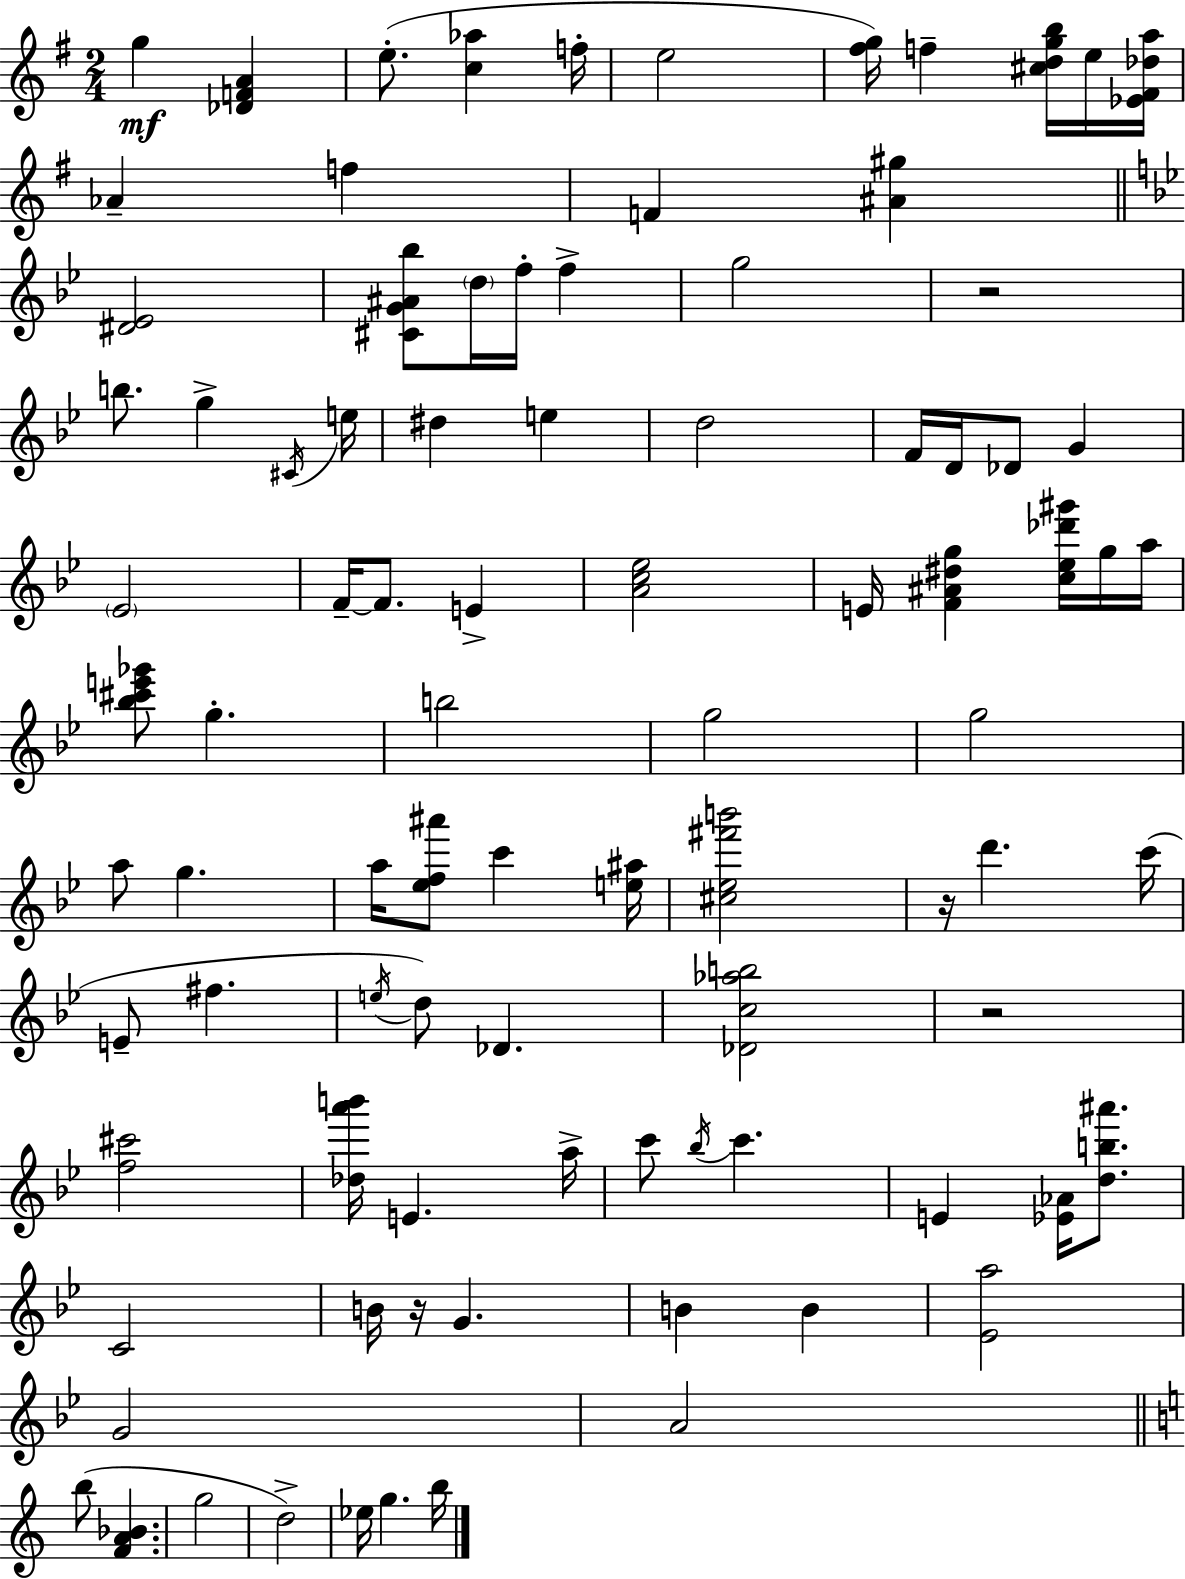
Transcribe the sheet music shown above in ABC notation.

X:1
T:
M:2/4
L:1/8
K:G
!mf!g2 [_D=FA]2 | (.e3/2 [c_a]2 .=f/2 | e4 | [fg]/2) !tenuto!=f2 [^cdgb]/2 e/2 [_E^F_da]/2 |
!tenuto!_A2 =f2 | =F2 [^A^g]2 ||
K:Bb
[^DE]4 | [^CG^Ab] d/2 .f/2 !accent!f2 | g4 | z4 |
=b3/2 !accent!g2 {/^C/2} =e/2 | ^d2 =e2 | d4 | F/2 D/2 _D G2 |
E4 | !tenuto!F/2- F3/2 !accent!=E2 | [Ace]4 | =E/2 [F^A^dg]2 [c_e_d'^g']/2 =g/2 =a/2 |
[b^c'=e'_g'] .=g3 | =b4 | g4 | g4 |
a g3 | a/2 [ef^a'] c'2 [=e^a]/2 | [^ce^f'=b']4 | z/2 d'3 (c'/2 |
!tenuto!=E ^f3 | {/=e/2} d) _D3 | [_Dc_a=b]4 | z4 |
[f^c']4 | [_da'=b']/2 =E3 !accent!a/2 | c' {/b/2} c'3 | =E2 [_E_A]/2 [d=b^a']3/2 |
C4 | =B/2 z/2 G3 | =B2 =B2 | [Ea]4 |
G4 | A4 ||
K:C
(b [FA_B]3 | g4 | !accent!d4) | _e/2 g3 b/2 |]